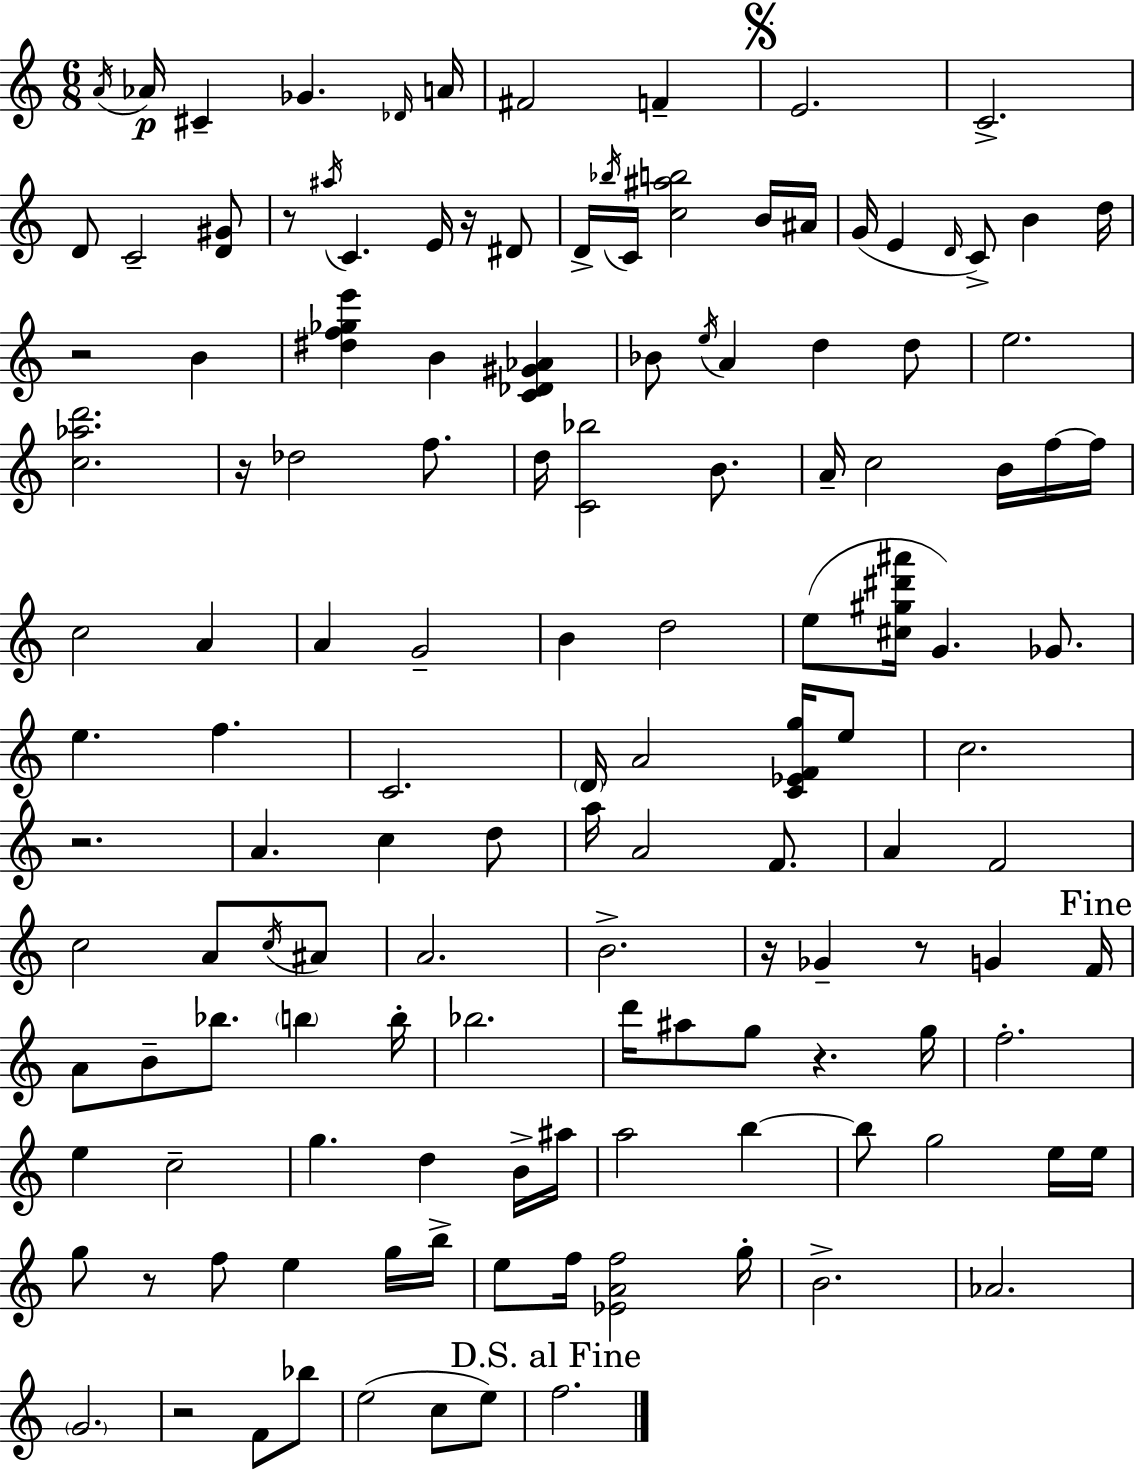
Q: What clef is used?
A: treble